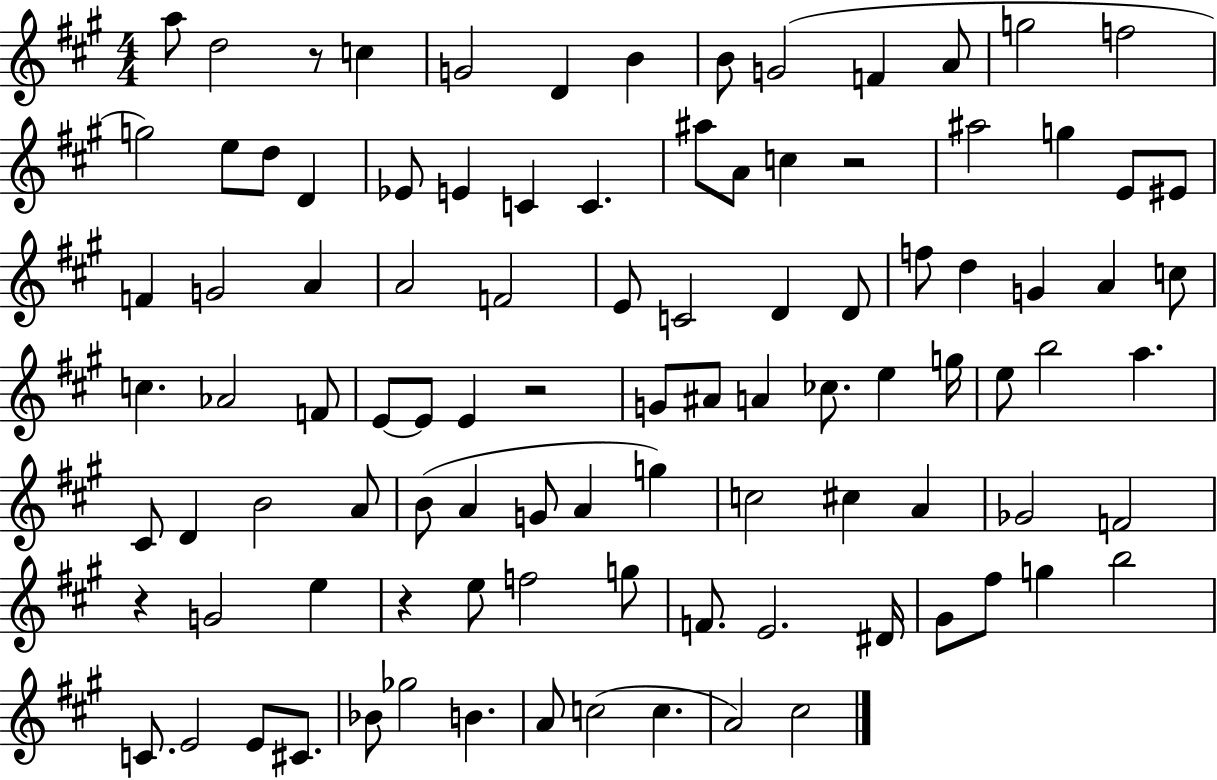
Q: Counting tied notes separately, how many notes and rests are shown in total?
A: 99